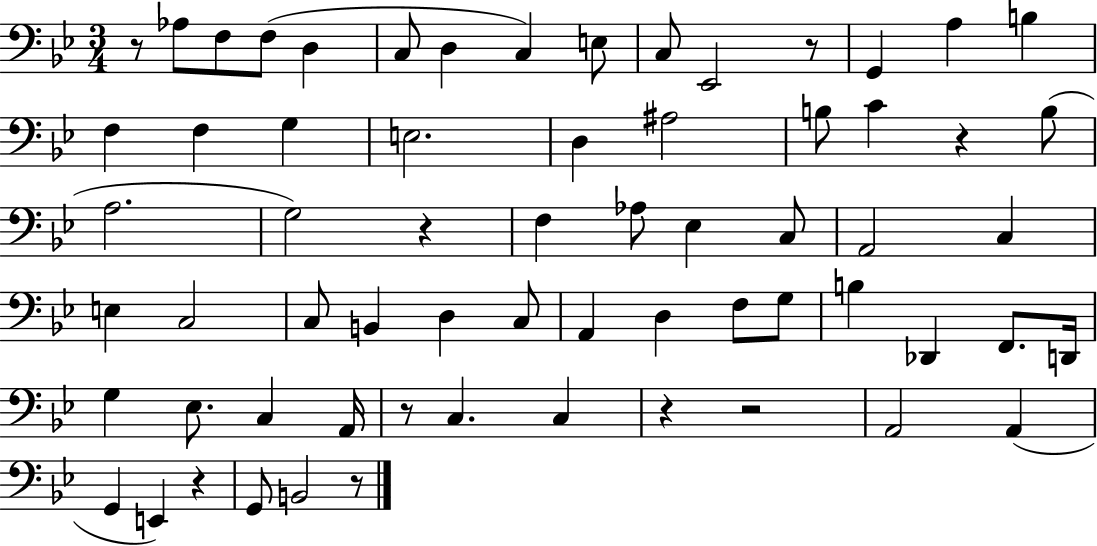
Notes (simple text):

R/e Ab3/e F3/e F3/e D3/q C3/e D3/q C3/q E3/e C3/e Eb2/h R/e G2/q A3/q B3/q F3/q F3/q G3/q E3/h. D3/q A#3/h B3/e C4/q R/q B3/e A3/h. G3/h R/q F3/q Ab3/e Eb3/q C3/e A2/h C3/q E3/q C3/h C3/e B2/q D3/q C3/e A2/q D3/q F3/e G3/e B3/q Db2/q F2/e. D2/s G3/q Eb3/e. C3/q A2/s R/e C3/q. C3/q R/q R/h A2/h A2/q G2/q E2/q R/q G2/e B2/h R/e